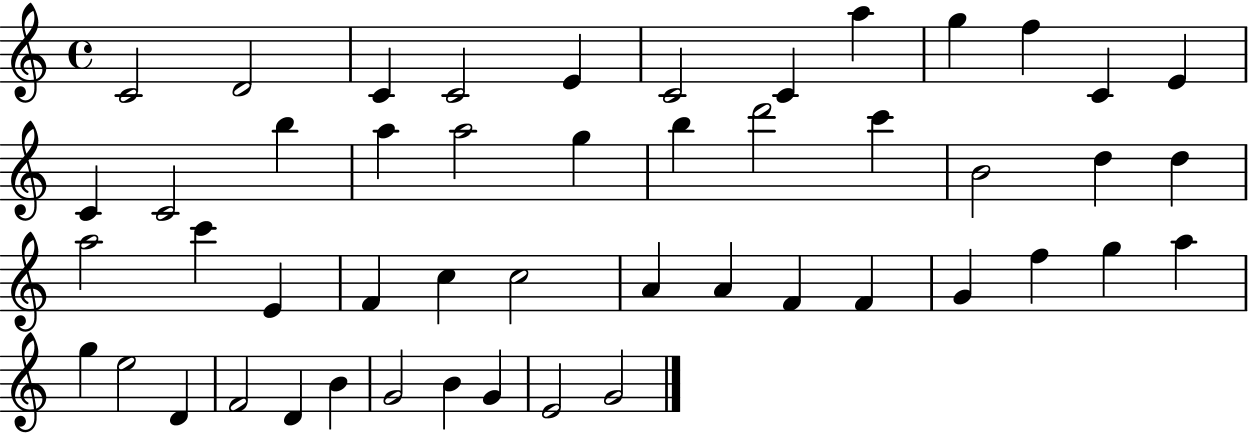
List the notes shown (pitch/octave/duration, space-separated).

C4/h D4/h C4/q C4/h E4/q C4/h C4/q A5/q G5/q F5/q C4/q E4/q C4/q C4/h B5/q A5/q A5/h G5/q B5/q D6/h C6/q B4/h D5/q D5/q A5/h C6/q E4/q F4/q C5/q C5/h A4/q A4/q F4/q F4/q G4/q F5/q G5/q A5/q G5/q E5/h D4/q F4/h D4/q B4/q G4/h B4/q G4/q E4/h G4/h